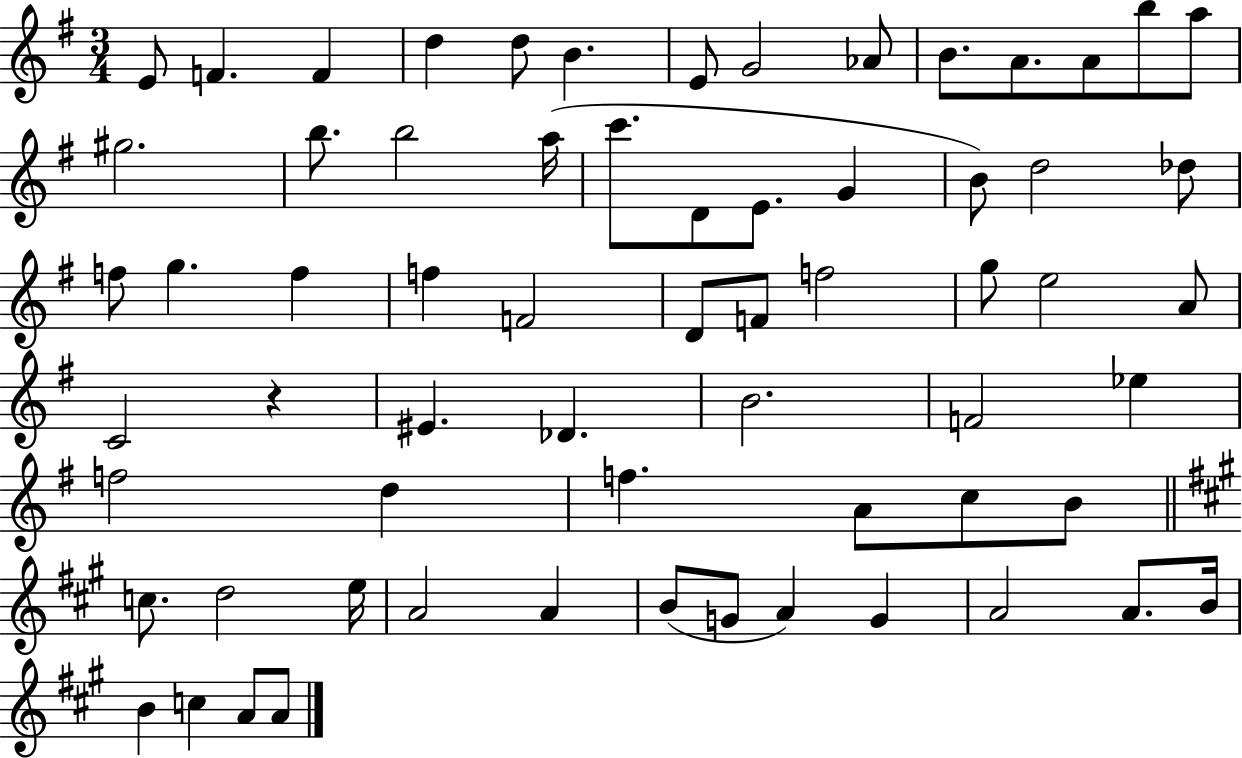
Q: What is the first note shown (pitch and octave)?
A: E4